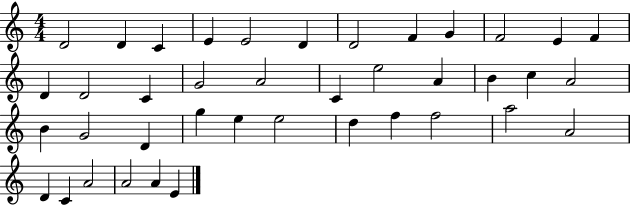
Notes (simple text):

D4/h D4/q C4/q E4/q E4/h D4/q D4/h F4/q G4/q F4/h E4/q F4/q D4/q D4/h C4/q G4/h A4/h C4/q E5/h A4/q B4/q C5/q A4/h B4/q G4/h D4/q G5/q E5/q E5/h D5/q F5/q F5/h A5/h A4/h D4/q C4/q A4/h A4/h A4/q E4/q